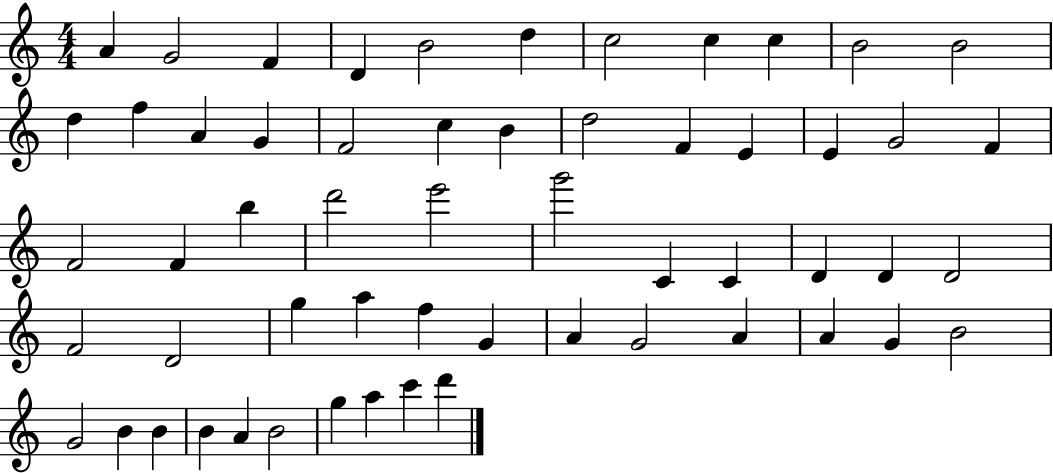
A4/q G4/h F4/q D4/q B4/h D5/q C5/h C5/q C5/q B4/h B4/h D5/q F5/q A4/q G4/q F4/h C5/q B4/q D5/h F4/q E4/q E4/q G4/h F4/q F4/h F4/q B5/q D6/h E6/h G6/h C4/q C4/q D4/q D4/q D4/h F4/h D4/h G5/q A5/q F5/q G4/q A4/q G4/h A4/q A4/q G4/q B4/h G4/h B4/q B4/q B4/q A4/q B4/h G5/q A5/q C6/q D6/q